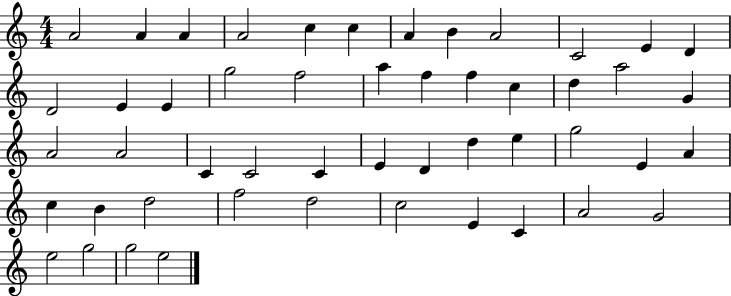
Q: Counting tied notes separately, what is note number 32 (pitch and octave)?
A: D5